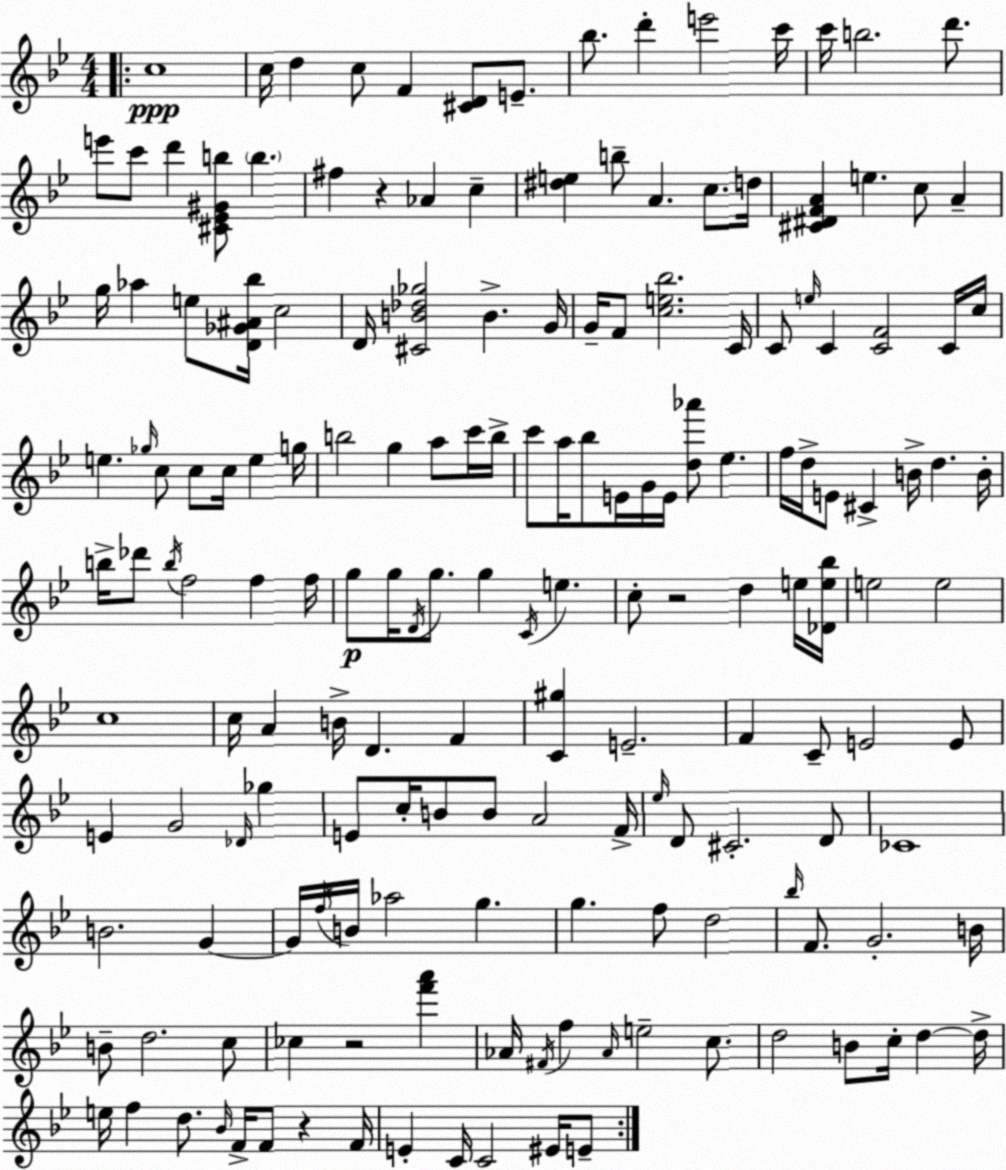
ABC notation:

X:1
T:
M:4/4
L:1/8
K:Gm
|: !ppp!c8 | c/2 d2 c F2 [^CD] !tenuto!=E3/2 | b3/2 .d'2 =e'4 c'/2 | c'/2 =b6 d'3/2 |
=e' c' d'2 [^C_E^G=b] =b3 | ^f2 z2 _A2 !tenuto!c2 | [^d=e]2 !tenuto!=b A3 c3/2 =d/2 | [^C^DFA]2 =e3 =c !tenuto!A2 |
g/2 _a2 =e [D_G^Ab]/2 c4 | D/2 [^C=B_d_g]4 !accent!=B3 =G/2 | !tenuto!G/2 F [c=eb]6 C/2 | C {=e/2} C2 [CF]4 C/2 c/2 |
=e3 {_g/2} c c c/2 =e2 =g/2 | =b4 g2 a c'/2 !accent!=b/2 | c' a/2 b =E/2 G/2 =E/2 [d_a'] _e3 | f/2 !accent!d/2 =E !accent!^C2 !accent!=B/2 d3 .=B/2 |
!accent!=b/2 _d' {/=b/2} f4 f2 f/2 | !p!g g/2 {/D/2} g3/2 g2 {/C/2} =e3 | .c z4 d2 =e/2 [_D=eb]/2 | =e4 =e4 |
c8 | c/2 A2 !accent!=B/2 D3 F2 | [C^g]2 !tenuto!=E6 | F2 !tenuto!C =E4 =E |
=E2 G4 {_D/2} _g2 | =E .c/2 =B =B A4 !accent!F/2 | {e/2} D .^C6 D | _C8 |
=B6 G2- | G/2 {/f/2} =B/2 _a4 g3 | g3 f d4 | {b/2} F3/2 .G6 =B/2 |
!tenuto!=B d6 c | _c2 z4 [f'a']2 | _A/2 {/^F/2} =f2 {_A/2} !tenuto!=e4 c3/2 | d4 =B .c/2 d2- !accent!d/2 |
=e/2 f2 d3/2 {B/2} !accent!F/2 F z2 F/2 | .=E2 C/2 C4 ^E/2 !tenuto!=E :|